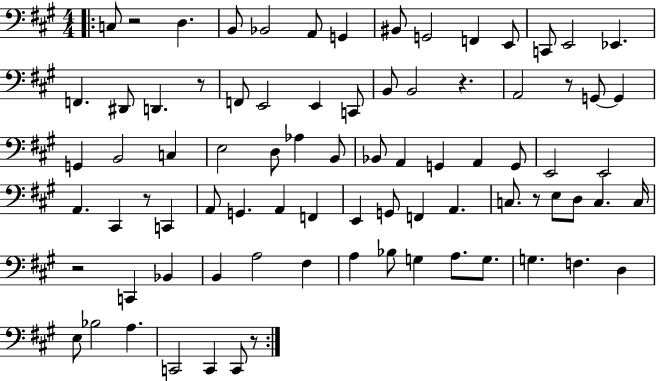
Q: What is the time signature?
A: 4/4